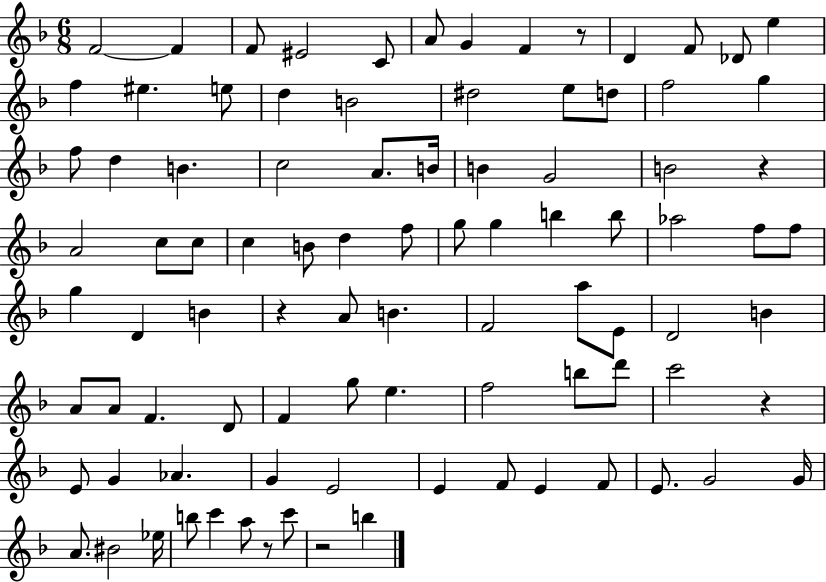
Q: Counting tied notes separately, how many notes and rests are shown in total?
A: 92